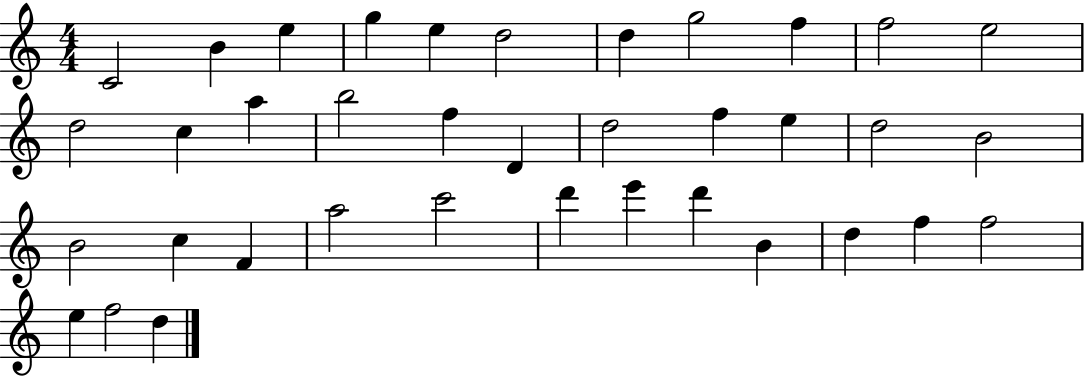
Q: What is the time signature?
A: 4/4